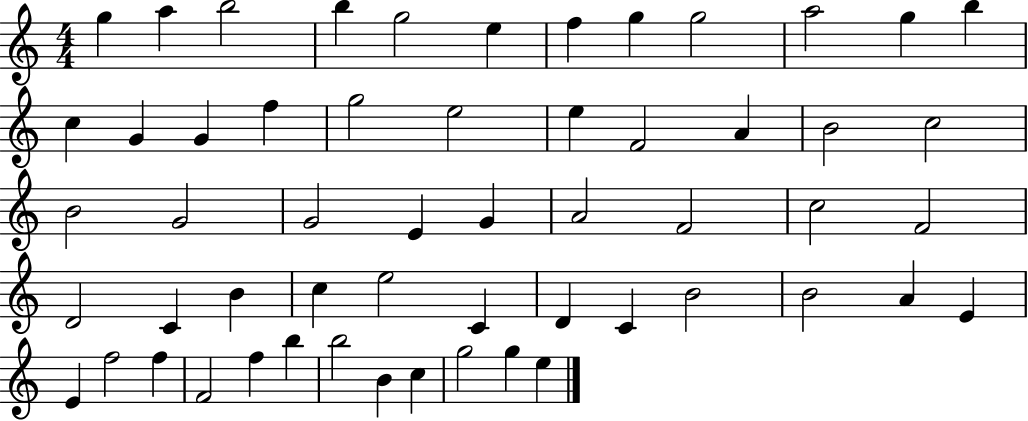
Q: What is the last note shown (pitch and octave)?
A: E5